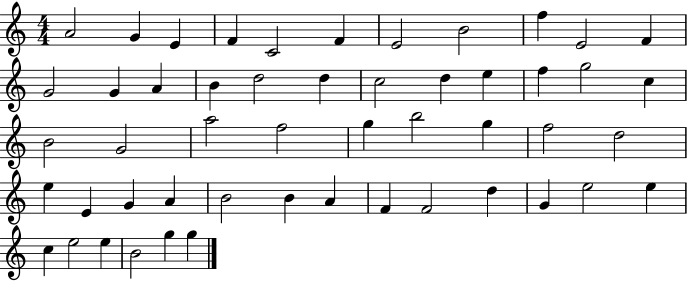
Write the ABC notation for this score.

X:1
T:
M:4/4
L:1/8
K:C
A4 G2 E2 | F2 C4 F2 | E4 B4 | f2 E4 F2 |
G4 G2 A2 | B2 d4 d2 | c4 d2 e2 | f2 g4 c2 |
B4 G4 | a4 f4 | g2 b4 g2 | f4 d4 |
e2 E2 G2 A2 | B4 B2 A2 | F2 F4 d2 | G2 e4 e2 |
c2 e4 e2 | B4 g2 g2 |]